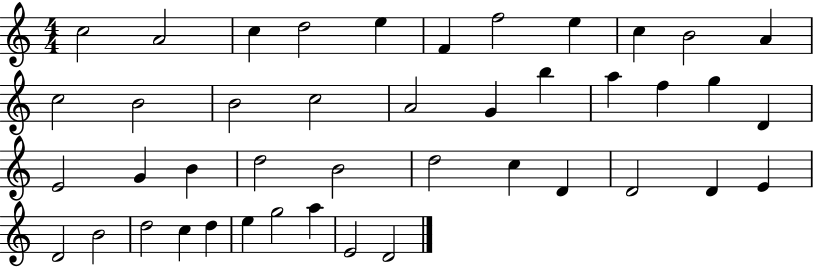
X:1
T:
M:4/4
L:1/8
K:C
c4 A4 | c2 d4 e2 | F2 f4 e2 | c2 B4 A2 |
c4 B4 | B4 c4 | A4 G2 b2 | a2 f2 g2 D2 |
E4 G2 B2 | d4 B4 | d4 c2 D2 | D4 D2 E2 |
D4 B4 | d4 c2 d2 | e2 g4 a2 | E4 D4 |]